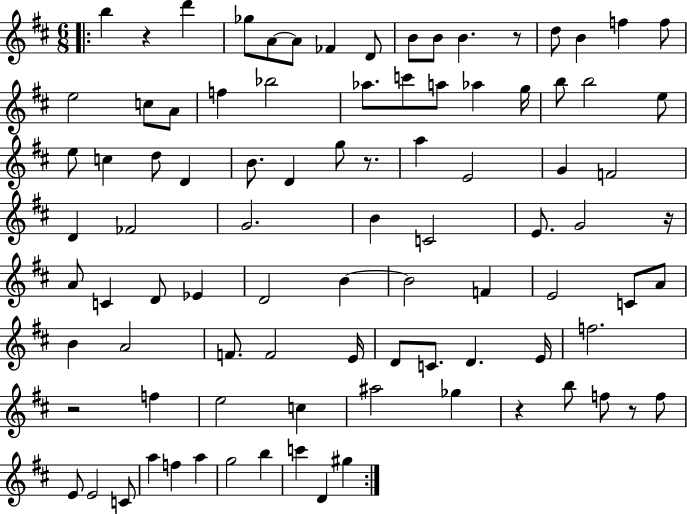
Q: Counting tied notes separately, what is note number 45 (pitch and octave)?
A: G4